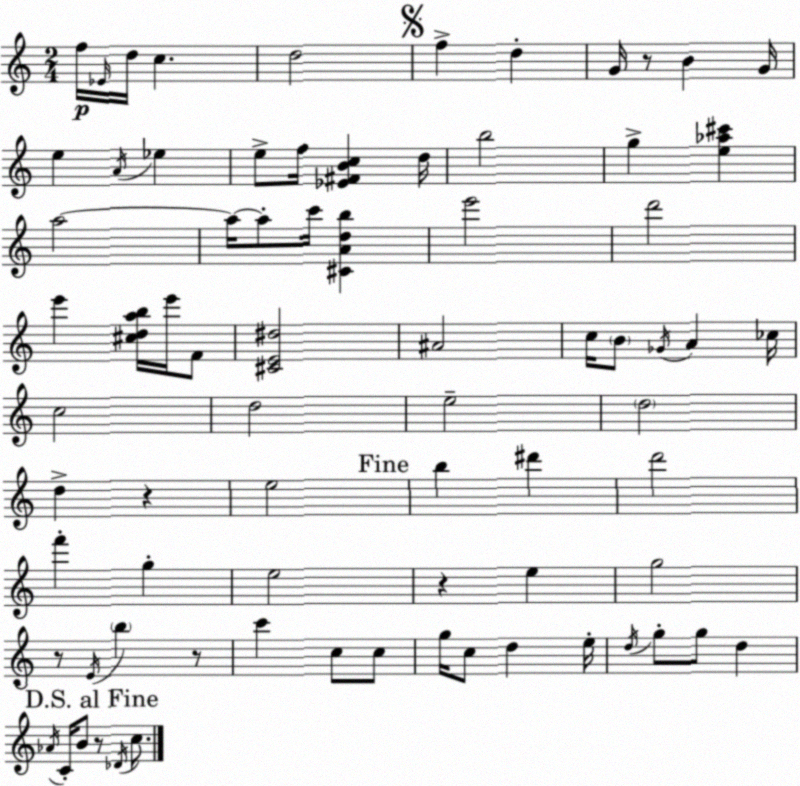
X:1
T:
M:2/4
L:1/8
K:Am
!p!f/2 {_E/2} d/2 c3 | d4 !segno!| !accent!f2 .d2 | G/2 z B2 G/2 |
e2 {/A/2} _e2 | !accent!e f/2 [_E^FBc]2 d/2 | b4 | !accent!g2 [e_a^c']2 |
a4- | a/2- .a c'/2 [^CAdb]2 | e'4 | d'4 |
e'2 [^cdab]/2 e'/2 F | [^CE^d]4 | ^A4 | c/2 B {/_G/2} A2 _c/2 |
c4 | d4 | !tenuto!e4 | d4 |
!accent!d2 z2 | e4 "^Fine"| b2 ^d'2 | d'4 |
.f'2 .g2 | e4 | z2 e2 | g4 |
z {/E/2} b2 z | c'2 c c | g/2 c d2 .e/2 | {/d/2} .g g d2 |
{/_A/2} .C/2 B z {/_D/2} c3/2 "^D.S. al Fine"|]